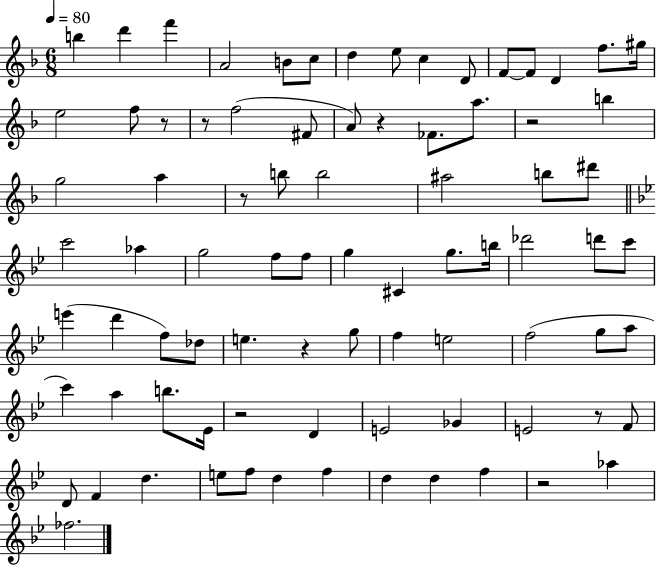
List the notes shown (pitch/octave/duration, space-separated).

B5/q D6/q F6/q A4/h B4/e C5/e D5/q E5/e C5/q D4/e F4/e F4/e D4/q F5/e. G#5/s E5/h F5/e R/e R/e F5/h F#4/e A4/e R/q Fb4/e. A5/e. R/h B5/q G5/h A5/q R/e B5/e B5/h A#5/h B5/e D#6/e C6/h Ab5/q G5/h F5/e F5/e G5/q C#4/q G5/e. B5/s Db6/h D6/e C6/e E6/q D6/q F5/e Db5/e E5/q. R/q G5/e F5/q E5/h F5/h G5/e A5/e C6/q A5/q B5/e. Eb4/s R/h D4/q E4/h Gb4/q E4/h R/e F4/e D4/e F4/q D5/q. E5/e F5/e D5/q F5/q D5/q D5/q F5/q R/h Ab5/q Fb5/h.